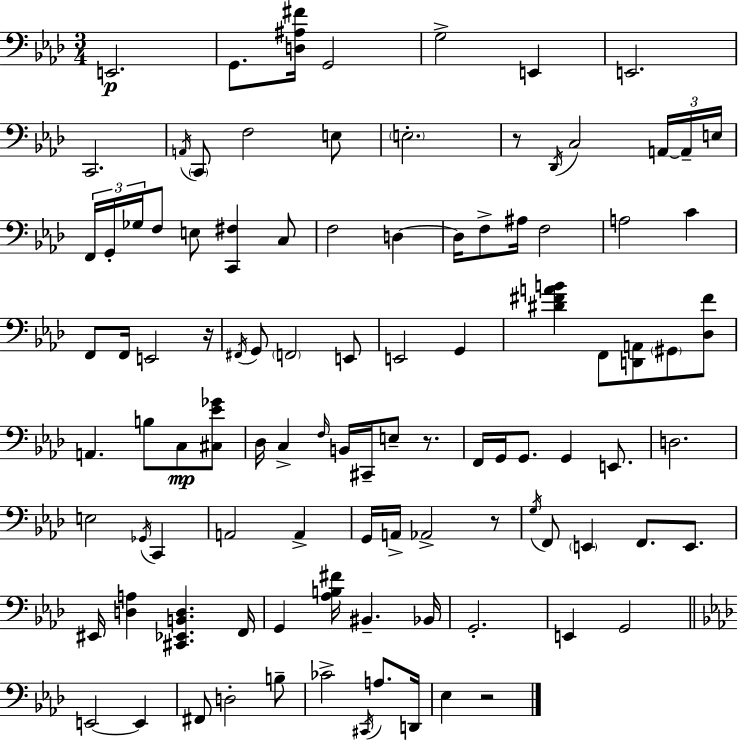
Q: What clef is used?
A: bass